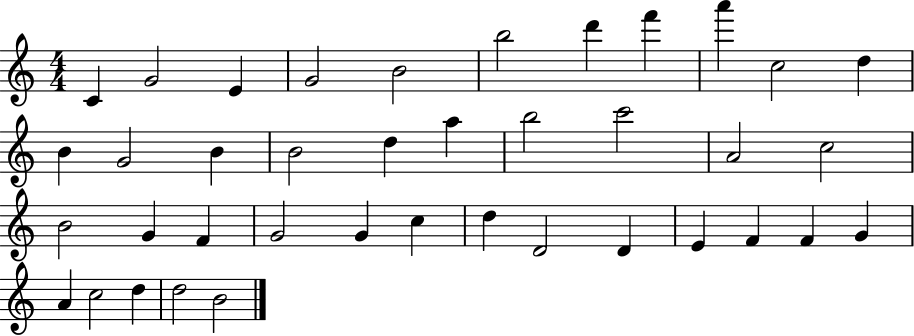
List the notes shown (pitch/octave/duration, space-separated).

C4/q G4/h E4/q G4/h B4/h B5/h D6/q F6/q A6/q C5/h D5/q B4/q G4/h B4/q B4/h D5/q A5/q B5/h C6/h A4/h C5/h B4/h G4/q F4/q G4/h G4/q C5/q D5/q D4/h D4/q E4/q F4/q F4/q G4/q A4/q C5/h D5/q D5/h B4/h